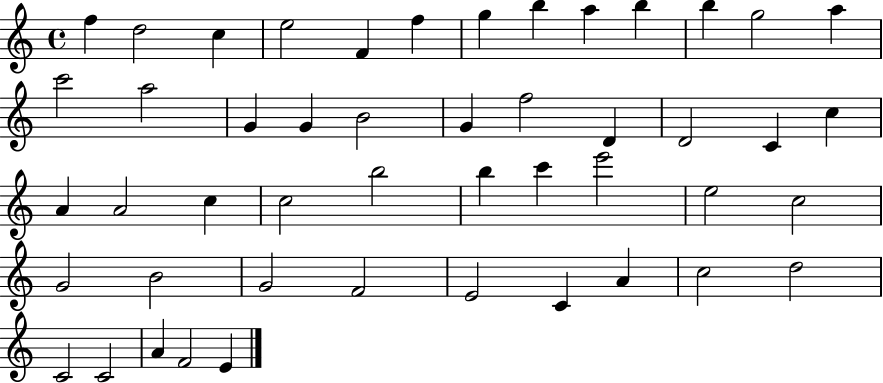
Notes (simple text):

F5/q D5/h C5/q E5/h F4/q F5/q G5/q B5/q A5/q B5/q B5/q G5/h A5/q C6/h A5/h G4/q G4/q B4/h G4/q F5/h D4/q D4/h C4/q C5/q A4/q A4/h C5/q C5/h B5/h B5/q C6/q E6/h E5/h C5/h G4/h B4/h G4/h F4/h E4/h C4/q A4/q C5/h D5/h C4/h C4/h A4/q F4/h E4/q